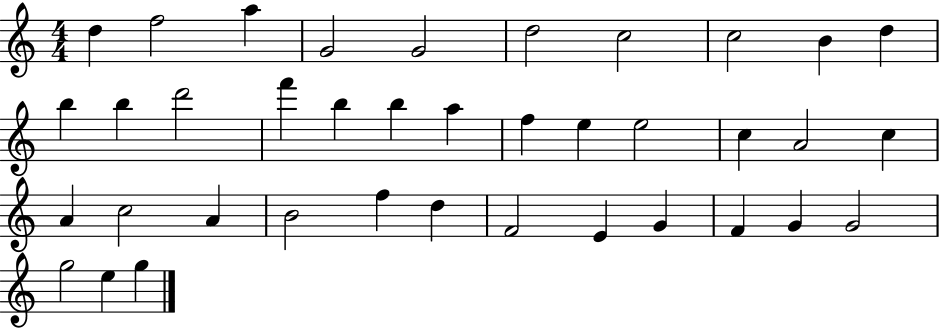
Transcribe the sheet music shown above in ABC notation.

X:1
T:
M:4/4
L:1/8
K:C
d2 f4 a2 | G4 G4 | d4 c4 | c4 B2 d2 |
b2 b2 d'4 | f'2 b2 b2 a2 | f2 e2 e4 | c2 A4 c2 |
A2 c4 A2 | B4 f2 d2 | F4 E2 G2 | F2 G2 G4 |
g4 e2 g2 |]